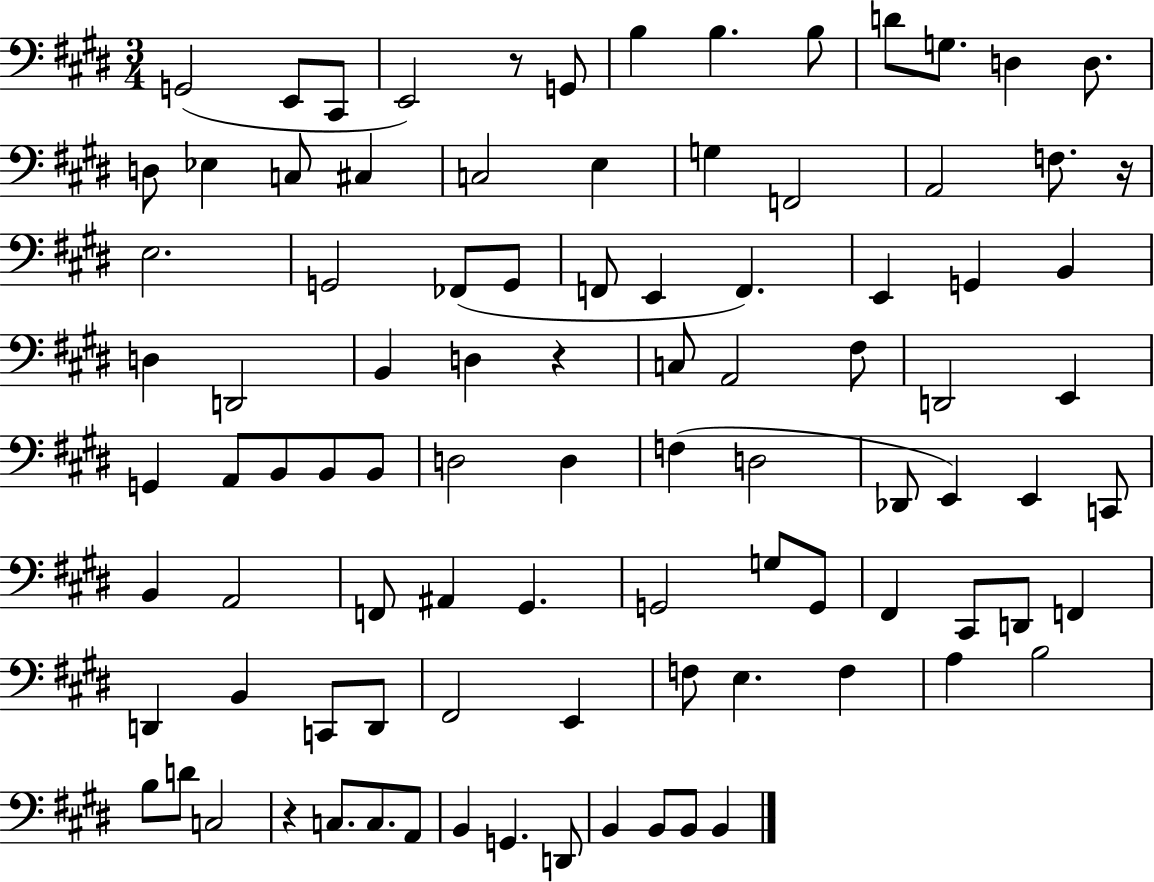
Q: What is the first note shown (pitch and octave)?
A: G2